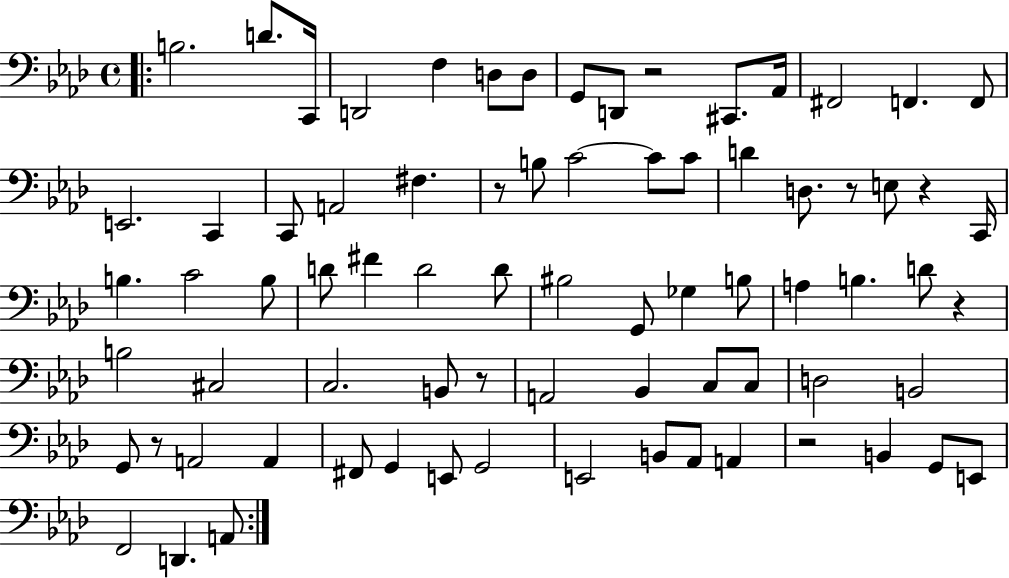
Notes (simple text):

B3/h. D4/e. C2/s D2/h F3/q D3/e D3/e G2/e D2/e R/h C#2/e. Ab2/s F#2/h F2/q. F2/e E2/h. C2/q C2/e A2/h F#3/q. R/e B3/e C4/h C4/e C4/e D4/q D3/e. R/e E3/e R/q C2/s B3/q. C4/h B3/e D4/e F#4/q D4/h D4/e B#3/h G2/e Gb3/q B3/e A3/q B3/q. D4/e R/q B3/h C#3/h C3/h. B2/e R/e A2/h Bb2/q C3/e C3/e D3/h B2/h G2/e R/e A2/h A2/q F#2/e G2/q E2/e G2/h E2/h B2/e Ab2/e A2/q R/h B2/q G2/e E2/e F2/h D2/q. A2/e